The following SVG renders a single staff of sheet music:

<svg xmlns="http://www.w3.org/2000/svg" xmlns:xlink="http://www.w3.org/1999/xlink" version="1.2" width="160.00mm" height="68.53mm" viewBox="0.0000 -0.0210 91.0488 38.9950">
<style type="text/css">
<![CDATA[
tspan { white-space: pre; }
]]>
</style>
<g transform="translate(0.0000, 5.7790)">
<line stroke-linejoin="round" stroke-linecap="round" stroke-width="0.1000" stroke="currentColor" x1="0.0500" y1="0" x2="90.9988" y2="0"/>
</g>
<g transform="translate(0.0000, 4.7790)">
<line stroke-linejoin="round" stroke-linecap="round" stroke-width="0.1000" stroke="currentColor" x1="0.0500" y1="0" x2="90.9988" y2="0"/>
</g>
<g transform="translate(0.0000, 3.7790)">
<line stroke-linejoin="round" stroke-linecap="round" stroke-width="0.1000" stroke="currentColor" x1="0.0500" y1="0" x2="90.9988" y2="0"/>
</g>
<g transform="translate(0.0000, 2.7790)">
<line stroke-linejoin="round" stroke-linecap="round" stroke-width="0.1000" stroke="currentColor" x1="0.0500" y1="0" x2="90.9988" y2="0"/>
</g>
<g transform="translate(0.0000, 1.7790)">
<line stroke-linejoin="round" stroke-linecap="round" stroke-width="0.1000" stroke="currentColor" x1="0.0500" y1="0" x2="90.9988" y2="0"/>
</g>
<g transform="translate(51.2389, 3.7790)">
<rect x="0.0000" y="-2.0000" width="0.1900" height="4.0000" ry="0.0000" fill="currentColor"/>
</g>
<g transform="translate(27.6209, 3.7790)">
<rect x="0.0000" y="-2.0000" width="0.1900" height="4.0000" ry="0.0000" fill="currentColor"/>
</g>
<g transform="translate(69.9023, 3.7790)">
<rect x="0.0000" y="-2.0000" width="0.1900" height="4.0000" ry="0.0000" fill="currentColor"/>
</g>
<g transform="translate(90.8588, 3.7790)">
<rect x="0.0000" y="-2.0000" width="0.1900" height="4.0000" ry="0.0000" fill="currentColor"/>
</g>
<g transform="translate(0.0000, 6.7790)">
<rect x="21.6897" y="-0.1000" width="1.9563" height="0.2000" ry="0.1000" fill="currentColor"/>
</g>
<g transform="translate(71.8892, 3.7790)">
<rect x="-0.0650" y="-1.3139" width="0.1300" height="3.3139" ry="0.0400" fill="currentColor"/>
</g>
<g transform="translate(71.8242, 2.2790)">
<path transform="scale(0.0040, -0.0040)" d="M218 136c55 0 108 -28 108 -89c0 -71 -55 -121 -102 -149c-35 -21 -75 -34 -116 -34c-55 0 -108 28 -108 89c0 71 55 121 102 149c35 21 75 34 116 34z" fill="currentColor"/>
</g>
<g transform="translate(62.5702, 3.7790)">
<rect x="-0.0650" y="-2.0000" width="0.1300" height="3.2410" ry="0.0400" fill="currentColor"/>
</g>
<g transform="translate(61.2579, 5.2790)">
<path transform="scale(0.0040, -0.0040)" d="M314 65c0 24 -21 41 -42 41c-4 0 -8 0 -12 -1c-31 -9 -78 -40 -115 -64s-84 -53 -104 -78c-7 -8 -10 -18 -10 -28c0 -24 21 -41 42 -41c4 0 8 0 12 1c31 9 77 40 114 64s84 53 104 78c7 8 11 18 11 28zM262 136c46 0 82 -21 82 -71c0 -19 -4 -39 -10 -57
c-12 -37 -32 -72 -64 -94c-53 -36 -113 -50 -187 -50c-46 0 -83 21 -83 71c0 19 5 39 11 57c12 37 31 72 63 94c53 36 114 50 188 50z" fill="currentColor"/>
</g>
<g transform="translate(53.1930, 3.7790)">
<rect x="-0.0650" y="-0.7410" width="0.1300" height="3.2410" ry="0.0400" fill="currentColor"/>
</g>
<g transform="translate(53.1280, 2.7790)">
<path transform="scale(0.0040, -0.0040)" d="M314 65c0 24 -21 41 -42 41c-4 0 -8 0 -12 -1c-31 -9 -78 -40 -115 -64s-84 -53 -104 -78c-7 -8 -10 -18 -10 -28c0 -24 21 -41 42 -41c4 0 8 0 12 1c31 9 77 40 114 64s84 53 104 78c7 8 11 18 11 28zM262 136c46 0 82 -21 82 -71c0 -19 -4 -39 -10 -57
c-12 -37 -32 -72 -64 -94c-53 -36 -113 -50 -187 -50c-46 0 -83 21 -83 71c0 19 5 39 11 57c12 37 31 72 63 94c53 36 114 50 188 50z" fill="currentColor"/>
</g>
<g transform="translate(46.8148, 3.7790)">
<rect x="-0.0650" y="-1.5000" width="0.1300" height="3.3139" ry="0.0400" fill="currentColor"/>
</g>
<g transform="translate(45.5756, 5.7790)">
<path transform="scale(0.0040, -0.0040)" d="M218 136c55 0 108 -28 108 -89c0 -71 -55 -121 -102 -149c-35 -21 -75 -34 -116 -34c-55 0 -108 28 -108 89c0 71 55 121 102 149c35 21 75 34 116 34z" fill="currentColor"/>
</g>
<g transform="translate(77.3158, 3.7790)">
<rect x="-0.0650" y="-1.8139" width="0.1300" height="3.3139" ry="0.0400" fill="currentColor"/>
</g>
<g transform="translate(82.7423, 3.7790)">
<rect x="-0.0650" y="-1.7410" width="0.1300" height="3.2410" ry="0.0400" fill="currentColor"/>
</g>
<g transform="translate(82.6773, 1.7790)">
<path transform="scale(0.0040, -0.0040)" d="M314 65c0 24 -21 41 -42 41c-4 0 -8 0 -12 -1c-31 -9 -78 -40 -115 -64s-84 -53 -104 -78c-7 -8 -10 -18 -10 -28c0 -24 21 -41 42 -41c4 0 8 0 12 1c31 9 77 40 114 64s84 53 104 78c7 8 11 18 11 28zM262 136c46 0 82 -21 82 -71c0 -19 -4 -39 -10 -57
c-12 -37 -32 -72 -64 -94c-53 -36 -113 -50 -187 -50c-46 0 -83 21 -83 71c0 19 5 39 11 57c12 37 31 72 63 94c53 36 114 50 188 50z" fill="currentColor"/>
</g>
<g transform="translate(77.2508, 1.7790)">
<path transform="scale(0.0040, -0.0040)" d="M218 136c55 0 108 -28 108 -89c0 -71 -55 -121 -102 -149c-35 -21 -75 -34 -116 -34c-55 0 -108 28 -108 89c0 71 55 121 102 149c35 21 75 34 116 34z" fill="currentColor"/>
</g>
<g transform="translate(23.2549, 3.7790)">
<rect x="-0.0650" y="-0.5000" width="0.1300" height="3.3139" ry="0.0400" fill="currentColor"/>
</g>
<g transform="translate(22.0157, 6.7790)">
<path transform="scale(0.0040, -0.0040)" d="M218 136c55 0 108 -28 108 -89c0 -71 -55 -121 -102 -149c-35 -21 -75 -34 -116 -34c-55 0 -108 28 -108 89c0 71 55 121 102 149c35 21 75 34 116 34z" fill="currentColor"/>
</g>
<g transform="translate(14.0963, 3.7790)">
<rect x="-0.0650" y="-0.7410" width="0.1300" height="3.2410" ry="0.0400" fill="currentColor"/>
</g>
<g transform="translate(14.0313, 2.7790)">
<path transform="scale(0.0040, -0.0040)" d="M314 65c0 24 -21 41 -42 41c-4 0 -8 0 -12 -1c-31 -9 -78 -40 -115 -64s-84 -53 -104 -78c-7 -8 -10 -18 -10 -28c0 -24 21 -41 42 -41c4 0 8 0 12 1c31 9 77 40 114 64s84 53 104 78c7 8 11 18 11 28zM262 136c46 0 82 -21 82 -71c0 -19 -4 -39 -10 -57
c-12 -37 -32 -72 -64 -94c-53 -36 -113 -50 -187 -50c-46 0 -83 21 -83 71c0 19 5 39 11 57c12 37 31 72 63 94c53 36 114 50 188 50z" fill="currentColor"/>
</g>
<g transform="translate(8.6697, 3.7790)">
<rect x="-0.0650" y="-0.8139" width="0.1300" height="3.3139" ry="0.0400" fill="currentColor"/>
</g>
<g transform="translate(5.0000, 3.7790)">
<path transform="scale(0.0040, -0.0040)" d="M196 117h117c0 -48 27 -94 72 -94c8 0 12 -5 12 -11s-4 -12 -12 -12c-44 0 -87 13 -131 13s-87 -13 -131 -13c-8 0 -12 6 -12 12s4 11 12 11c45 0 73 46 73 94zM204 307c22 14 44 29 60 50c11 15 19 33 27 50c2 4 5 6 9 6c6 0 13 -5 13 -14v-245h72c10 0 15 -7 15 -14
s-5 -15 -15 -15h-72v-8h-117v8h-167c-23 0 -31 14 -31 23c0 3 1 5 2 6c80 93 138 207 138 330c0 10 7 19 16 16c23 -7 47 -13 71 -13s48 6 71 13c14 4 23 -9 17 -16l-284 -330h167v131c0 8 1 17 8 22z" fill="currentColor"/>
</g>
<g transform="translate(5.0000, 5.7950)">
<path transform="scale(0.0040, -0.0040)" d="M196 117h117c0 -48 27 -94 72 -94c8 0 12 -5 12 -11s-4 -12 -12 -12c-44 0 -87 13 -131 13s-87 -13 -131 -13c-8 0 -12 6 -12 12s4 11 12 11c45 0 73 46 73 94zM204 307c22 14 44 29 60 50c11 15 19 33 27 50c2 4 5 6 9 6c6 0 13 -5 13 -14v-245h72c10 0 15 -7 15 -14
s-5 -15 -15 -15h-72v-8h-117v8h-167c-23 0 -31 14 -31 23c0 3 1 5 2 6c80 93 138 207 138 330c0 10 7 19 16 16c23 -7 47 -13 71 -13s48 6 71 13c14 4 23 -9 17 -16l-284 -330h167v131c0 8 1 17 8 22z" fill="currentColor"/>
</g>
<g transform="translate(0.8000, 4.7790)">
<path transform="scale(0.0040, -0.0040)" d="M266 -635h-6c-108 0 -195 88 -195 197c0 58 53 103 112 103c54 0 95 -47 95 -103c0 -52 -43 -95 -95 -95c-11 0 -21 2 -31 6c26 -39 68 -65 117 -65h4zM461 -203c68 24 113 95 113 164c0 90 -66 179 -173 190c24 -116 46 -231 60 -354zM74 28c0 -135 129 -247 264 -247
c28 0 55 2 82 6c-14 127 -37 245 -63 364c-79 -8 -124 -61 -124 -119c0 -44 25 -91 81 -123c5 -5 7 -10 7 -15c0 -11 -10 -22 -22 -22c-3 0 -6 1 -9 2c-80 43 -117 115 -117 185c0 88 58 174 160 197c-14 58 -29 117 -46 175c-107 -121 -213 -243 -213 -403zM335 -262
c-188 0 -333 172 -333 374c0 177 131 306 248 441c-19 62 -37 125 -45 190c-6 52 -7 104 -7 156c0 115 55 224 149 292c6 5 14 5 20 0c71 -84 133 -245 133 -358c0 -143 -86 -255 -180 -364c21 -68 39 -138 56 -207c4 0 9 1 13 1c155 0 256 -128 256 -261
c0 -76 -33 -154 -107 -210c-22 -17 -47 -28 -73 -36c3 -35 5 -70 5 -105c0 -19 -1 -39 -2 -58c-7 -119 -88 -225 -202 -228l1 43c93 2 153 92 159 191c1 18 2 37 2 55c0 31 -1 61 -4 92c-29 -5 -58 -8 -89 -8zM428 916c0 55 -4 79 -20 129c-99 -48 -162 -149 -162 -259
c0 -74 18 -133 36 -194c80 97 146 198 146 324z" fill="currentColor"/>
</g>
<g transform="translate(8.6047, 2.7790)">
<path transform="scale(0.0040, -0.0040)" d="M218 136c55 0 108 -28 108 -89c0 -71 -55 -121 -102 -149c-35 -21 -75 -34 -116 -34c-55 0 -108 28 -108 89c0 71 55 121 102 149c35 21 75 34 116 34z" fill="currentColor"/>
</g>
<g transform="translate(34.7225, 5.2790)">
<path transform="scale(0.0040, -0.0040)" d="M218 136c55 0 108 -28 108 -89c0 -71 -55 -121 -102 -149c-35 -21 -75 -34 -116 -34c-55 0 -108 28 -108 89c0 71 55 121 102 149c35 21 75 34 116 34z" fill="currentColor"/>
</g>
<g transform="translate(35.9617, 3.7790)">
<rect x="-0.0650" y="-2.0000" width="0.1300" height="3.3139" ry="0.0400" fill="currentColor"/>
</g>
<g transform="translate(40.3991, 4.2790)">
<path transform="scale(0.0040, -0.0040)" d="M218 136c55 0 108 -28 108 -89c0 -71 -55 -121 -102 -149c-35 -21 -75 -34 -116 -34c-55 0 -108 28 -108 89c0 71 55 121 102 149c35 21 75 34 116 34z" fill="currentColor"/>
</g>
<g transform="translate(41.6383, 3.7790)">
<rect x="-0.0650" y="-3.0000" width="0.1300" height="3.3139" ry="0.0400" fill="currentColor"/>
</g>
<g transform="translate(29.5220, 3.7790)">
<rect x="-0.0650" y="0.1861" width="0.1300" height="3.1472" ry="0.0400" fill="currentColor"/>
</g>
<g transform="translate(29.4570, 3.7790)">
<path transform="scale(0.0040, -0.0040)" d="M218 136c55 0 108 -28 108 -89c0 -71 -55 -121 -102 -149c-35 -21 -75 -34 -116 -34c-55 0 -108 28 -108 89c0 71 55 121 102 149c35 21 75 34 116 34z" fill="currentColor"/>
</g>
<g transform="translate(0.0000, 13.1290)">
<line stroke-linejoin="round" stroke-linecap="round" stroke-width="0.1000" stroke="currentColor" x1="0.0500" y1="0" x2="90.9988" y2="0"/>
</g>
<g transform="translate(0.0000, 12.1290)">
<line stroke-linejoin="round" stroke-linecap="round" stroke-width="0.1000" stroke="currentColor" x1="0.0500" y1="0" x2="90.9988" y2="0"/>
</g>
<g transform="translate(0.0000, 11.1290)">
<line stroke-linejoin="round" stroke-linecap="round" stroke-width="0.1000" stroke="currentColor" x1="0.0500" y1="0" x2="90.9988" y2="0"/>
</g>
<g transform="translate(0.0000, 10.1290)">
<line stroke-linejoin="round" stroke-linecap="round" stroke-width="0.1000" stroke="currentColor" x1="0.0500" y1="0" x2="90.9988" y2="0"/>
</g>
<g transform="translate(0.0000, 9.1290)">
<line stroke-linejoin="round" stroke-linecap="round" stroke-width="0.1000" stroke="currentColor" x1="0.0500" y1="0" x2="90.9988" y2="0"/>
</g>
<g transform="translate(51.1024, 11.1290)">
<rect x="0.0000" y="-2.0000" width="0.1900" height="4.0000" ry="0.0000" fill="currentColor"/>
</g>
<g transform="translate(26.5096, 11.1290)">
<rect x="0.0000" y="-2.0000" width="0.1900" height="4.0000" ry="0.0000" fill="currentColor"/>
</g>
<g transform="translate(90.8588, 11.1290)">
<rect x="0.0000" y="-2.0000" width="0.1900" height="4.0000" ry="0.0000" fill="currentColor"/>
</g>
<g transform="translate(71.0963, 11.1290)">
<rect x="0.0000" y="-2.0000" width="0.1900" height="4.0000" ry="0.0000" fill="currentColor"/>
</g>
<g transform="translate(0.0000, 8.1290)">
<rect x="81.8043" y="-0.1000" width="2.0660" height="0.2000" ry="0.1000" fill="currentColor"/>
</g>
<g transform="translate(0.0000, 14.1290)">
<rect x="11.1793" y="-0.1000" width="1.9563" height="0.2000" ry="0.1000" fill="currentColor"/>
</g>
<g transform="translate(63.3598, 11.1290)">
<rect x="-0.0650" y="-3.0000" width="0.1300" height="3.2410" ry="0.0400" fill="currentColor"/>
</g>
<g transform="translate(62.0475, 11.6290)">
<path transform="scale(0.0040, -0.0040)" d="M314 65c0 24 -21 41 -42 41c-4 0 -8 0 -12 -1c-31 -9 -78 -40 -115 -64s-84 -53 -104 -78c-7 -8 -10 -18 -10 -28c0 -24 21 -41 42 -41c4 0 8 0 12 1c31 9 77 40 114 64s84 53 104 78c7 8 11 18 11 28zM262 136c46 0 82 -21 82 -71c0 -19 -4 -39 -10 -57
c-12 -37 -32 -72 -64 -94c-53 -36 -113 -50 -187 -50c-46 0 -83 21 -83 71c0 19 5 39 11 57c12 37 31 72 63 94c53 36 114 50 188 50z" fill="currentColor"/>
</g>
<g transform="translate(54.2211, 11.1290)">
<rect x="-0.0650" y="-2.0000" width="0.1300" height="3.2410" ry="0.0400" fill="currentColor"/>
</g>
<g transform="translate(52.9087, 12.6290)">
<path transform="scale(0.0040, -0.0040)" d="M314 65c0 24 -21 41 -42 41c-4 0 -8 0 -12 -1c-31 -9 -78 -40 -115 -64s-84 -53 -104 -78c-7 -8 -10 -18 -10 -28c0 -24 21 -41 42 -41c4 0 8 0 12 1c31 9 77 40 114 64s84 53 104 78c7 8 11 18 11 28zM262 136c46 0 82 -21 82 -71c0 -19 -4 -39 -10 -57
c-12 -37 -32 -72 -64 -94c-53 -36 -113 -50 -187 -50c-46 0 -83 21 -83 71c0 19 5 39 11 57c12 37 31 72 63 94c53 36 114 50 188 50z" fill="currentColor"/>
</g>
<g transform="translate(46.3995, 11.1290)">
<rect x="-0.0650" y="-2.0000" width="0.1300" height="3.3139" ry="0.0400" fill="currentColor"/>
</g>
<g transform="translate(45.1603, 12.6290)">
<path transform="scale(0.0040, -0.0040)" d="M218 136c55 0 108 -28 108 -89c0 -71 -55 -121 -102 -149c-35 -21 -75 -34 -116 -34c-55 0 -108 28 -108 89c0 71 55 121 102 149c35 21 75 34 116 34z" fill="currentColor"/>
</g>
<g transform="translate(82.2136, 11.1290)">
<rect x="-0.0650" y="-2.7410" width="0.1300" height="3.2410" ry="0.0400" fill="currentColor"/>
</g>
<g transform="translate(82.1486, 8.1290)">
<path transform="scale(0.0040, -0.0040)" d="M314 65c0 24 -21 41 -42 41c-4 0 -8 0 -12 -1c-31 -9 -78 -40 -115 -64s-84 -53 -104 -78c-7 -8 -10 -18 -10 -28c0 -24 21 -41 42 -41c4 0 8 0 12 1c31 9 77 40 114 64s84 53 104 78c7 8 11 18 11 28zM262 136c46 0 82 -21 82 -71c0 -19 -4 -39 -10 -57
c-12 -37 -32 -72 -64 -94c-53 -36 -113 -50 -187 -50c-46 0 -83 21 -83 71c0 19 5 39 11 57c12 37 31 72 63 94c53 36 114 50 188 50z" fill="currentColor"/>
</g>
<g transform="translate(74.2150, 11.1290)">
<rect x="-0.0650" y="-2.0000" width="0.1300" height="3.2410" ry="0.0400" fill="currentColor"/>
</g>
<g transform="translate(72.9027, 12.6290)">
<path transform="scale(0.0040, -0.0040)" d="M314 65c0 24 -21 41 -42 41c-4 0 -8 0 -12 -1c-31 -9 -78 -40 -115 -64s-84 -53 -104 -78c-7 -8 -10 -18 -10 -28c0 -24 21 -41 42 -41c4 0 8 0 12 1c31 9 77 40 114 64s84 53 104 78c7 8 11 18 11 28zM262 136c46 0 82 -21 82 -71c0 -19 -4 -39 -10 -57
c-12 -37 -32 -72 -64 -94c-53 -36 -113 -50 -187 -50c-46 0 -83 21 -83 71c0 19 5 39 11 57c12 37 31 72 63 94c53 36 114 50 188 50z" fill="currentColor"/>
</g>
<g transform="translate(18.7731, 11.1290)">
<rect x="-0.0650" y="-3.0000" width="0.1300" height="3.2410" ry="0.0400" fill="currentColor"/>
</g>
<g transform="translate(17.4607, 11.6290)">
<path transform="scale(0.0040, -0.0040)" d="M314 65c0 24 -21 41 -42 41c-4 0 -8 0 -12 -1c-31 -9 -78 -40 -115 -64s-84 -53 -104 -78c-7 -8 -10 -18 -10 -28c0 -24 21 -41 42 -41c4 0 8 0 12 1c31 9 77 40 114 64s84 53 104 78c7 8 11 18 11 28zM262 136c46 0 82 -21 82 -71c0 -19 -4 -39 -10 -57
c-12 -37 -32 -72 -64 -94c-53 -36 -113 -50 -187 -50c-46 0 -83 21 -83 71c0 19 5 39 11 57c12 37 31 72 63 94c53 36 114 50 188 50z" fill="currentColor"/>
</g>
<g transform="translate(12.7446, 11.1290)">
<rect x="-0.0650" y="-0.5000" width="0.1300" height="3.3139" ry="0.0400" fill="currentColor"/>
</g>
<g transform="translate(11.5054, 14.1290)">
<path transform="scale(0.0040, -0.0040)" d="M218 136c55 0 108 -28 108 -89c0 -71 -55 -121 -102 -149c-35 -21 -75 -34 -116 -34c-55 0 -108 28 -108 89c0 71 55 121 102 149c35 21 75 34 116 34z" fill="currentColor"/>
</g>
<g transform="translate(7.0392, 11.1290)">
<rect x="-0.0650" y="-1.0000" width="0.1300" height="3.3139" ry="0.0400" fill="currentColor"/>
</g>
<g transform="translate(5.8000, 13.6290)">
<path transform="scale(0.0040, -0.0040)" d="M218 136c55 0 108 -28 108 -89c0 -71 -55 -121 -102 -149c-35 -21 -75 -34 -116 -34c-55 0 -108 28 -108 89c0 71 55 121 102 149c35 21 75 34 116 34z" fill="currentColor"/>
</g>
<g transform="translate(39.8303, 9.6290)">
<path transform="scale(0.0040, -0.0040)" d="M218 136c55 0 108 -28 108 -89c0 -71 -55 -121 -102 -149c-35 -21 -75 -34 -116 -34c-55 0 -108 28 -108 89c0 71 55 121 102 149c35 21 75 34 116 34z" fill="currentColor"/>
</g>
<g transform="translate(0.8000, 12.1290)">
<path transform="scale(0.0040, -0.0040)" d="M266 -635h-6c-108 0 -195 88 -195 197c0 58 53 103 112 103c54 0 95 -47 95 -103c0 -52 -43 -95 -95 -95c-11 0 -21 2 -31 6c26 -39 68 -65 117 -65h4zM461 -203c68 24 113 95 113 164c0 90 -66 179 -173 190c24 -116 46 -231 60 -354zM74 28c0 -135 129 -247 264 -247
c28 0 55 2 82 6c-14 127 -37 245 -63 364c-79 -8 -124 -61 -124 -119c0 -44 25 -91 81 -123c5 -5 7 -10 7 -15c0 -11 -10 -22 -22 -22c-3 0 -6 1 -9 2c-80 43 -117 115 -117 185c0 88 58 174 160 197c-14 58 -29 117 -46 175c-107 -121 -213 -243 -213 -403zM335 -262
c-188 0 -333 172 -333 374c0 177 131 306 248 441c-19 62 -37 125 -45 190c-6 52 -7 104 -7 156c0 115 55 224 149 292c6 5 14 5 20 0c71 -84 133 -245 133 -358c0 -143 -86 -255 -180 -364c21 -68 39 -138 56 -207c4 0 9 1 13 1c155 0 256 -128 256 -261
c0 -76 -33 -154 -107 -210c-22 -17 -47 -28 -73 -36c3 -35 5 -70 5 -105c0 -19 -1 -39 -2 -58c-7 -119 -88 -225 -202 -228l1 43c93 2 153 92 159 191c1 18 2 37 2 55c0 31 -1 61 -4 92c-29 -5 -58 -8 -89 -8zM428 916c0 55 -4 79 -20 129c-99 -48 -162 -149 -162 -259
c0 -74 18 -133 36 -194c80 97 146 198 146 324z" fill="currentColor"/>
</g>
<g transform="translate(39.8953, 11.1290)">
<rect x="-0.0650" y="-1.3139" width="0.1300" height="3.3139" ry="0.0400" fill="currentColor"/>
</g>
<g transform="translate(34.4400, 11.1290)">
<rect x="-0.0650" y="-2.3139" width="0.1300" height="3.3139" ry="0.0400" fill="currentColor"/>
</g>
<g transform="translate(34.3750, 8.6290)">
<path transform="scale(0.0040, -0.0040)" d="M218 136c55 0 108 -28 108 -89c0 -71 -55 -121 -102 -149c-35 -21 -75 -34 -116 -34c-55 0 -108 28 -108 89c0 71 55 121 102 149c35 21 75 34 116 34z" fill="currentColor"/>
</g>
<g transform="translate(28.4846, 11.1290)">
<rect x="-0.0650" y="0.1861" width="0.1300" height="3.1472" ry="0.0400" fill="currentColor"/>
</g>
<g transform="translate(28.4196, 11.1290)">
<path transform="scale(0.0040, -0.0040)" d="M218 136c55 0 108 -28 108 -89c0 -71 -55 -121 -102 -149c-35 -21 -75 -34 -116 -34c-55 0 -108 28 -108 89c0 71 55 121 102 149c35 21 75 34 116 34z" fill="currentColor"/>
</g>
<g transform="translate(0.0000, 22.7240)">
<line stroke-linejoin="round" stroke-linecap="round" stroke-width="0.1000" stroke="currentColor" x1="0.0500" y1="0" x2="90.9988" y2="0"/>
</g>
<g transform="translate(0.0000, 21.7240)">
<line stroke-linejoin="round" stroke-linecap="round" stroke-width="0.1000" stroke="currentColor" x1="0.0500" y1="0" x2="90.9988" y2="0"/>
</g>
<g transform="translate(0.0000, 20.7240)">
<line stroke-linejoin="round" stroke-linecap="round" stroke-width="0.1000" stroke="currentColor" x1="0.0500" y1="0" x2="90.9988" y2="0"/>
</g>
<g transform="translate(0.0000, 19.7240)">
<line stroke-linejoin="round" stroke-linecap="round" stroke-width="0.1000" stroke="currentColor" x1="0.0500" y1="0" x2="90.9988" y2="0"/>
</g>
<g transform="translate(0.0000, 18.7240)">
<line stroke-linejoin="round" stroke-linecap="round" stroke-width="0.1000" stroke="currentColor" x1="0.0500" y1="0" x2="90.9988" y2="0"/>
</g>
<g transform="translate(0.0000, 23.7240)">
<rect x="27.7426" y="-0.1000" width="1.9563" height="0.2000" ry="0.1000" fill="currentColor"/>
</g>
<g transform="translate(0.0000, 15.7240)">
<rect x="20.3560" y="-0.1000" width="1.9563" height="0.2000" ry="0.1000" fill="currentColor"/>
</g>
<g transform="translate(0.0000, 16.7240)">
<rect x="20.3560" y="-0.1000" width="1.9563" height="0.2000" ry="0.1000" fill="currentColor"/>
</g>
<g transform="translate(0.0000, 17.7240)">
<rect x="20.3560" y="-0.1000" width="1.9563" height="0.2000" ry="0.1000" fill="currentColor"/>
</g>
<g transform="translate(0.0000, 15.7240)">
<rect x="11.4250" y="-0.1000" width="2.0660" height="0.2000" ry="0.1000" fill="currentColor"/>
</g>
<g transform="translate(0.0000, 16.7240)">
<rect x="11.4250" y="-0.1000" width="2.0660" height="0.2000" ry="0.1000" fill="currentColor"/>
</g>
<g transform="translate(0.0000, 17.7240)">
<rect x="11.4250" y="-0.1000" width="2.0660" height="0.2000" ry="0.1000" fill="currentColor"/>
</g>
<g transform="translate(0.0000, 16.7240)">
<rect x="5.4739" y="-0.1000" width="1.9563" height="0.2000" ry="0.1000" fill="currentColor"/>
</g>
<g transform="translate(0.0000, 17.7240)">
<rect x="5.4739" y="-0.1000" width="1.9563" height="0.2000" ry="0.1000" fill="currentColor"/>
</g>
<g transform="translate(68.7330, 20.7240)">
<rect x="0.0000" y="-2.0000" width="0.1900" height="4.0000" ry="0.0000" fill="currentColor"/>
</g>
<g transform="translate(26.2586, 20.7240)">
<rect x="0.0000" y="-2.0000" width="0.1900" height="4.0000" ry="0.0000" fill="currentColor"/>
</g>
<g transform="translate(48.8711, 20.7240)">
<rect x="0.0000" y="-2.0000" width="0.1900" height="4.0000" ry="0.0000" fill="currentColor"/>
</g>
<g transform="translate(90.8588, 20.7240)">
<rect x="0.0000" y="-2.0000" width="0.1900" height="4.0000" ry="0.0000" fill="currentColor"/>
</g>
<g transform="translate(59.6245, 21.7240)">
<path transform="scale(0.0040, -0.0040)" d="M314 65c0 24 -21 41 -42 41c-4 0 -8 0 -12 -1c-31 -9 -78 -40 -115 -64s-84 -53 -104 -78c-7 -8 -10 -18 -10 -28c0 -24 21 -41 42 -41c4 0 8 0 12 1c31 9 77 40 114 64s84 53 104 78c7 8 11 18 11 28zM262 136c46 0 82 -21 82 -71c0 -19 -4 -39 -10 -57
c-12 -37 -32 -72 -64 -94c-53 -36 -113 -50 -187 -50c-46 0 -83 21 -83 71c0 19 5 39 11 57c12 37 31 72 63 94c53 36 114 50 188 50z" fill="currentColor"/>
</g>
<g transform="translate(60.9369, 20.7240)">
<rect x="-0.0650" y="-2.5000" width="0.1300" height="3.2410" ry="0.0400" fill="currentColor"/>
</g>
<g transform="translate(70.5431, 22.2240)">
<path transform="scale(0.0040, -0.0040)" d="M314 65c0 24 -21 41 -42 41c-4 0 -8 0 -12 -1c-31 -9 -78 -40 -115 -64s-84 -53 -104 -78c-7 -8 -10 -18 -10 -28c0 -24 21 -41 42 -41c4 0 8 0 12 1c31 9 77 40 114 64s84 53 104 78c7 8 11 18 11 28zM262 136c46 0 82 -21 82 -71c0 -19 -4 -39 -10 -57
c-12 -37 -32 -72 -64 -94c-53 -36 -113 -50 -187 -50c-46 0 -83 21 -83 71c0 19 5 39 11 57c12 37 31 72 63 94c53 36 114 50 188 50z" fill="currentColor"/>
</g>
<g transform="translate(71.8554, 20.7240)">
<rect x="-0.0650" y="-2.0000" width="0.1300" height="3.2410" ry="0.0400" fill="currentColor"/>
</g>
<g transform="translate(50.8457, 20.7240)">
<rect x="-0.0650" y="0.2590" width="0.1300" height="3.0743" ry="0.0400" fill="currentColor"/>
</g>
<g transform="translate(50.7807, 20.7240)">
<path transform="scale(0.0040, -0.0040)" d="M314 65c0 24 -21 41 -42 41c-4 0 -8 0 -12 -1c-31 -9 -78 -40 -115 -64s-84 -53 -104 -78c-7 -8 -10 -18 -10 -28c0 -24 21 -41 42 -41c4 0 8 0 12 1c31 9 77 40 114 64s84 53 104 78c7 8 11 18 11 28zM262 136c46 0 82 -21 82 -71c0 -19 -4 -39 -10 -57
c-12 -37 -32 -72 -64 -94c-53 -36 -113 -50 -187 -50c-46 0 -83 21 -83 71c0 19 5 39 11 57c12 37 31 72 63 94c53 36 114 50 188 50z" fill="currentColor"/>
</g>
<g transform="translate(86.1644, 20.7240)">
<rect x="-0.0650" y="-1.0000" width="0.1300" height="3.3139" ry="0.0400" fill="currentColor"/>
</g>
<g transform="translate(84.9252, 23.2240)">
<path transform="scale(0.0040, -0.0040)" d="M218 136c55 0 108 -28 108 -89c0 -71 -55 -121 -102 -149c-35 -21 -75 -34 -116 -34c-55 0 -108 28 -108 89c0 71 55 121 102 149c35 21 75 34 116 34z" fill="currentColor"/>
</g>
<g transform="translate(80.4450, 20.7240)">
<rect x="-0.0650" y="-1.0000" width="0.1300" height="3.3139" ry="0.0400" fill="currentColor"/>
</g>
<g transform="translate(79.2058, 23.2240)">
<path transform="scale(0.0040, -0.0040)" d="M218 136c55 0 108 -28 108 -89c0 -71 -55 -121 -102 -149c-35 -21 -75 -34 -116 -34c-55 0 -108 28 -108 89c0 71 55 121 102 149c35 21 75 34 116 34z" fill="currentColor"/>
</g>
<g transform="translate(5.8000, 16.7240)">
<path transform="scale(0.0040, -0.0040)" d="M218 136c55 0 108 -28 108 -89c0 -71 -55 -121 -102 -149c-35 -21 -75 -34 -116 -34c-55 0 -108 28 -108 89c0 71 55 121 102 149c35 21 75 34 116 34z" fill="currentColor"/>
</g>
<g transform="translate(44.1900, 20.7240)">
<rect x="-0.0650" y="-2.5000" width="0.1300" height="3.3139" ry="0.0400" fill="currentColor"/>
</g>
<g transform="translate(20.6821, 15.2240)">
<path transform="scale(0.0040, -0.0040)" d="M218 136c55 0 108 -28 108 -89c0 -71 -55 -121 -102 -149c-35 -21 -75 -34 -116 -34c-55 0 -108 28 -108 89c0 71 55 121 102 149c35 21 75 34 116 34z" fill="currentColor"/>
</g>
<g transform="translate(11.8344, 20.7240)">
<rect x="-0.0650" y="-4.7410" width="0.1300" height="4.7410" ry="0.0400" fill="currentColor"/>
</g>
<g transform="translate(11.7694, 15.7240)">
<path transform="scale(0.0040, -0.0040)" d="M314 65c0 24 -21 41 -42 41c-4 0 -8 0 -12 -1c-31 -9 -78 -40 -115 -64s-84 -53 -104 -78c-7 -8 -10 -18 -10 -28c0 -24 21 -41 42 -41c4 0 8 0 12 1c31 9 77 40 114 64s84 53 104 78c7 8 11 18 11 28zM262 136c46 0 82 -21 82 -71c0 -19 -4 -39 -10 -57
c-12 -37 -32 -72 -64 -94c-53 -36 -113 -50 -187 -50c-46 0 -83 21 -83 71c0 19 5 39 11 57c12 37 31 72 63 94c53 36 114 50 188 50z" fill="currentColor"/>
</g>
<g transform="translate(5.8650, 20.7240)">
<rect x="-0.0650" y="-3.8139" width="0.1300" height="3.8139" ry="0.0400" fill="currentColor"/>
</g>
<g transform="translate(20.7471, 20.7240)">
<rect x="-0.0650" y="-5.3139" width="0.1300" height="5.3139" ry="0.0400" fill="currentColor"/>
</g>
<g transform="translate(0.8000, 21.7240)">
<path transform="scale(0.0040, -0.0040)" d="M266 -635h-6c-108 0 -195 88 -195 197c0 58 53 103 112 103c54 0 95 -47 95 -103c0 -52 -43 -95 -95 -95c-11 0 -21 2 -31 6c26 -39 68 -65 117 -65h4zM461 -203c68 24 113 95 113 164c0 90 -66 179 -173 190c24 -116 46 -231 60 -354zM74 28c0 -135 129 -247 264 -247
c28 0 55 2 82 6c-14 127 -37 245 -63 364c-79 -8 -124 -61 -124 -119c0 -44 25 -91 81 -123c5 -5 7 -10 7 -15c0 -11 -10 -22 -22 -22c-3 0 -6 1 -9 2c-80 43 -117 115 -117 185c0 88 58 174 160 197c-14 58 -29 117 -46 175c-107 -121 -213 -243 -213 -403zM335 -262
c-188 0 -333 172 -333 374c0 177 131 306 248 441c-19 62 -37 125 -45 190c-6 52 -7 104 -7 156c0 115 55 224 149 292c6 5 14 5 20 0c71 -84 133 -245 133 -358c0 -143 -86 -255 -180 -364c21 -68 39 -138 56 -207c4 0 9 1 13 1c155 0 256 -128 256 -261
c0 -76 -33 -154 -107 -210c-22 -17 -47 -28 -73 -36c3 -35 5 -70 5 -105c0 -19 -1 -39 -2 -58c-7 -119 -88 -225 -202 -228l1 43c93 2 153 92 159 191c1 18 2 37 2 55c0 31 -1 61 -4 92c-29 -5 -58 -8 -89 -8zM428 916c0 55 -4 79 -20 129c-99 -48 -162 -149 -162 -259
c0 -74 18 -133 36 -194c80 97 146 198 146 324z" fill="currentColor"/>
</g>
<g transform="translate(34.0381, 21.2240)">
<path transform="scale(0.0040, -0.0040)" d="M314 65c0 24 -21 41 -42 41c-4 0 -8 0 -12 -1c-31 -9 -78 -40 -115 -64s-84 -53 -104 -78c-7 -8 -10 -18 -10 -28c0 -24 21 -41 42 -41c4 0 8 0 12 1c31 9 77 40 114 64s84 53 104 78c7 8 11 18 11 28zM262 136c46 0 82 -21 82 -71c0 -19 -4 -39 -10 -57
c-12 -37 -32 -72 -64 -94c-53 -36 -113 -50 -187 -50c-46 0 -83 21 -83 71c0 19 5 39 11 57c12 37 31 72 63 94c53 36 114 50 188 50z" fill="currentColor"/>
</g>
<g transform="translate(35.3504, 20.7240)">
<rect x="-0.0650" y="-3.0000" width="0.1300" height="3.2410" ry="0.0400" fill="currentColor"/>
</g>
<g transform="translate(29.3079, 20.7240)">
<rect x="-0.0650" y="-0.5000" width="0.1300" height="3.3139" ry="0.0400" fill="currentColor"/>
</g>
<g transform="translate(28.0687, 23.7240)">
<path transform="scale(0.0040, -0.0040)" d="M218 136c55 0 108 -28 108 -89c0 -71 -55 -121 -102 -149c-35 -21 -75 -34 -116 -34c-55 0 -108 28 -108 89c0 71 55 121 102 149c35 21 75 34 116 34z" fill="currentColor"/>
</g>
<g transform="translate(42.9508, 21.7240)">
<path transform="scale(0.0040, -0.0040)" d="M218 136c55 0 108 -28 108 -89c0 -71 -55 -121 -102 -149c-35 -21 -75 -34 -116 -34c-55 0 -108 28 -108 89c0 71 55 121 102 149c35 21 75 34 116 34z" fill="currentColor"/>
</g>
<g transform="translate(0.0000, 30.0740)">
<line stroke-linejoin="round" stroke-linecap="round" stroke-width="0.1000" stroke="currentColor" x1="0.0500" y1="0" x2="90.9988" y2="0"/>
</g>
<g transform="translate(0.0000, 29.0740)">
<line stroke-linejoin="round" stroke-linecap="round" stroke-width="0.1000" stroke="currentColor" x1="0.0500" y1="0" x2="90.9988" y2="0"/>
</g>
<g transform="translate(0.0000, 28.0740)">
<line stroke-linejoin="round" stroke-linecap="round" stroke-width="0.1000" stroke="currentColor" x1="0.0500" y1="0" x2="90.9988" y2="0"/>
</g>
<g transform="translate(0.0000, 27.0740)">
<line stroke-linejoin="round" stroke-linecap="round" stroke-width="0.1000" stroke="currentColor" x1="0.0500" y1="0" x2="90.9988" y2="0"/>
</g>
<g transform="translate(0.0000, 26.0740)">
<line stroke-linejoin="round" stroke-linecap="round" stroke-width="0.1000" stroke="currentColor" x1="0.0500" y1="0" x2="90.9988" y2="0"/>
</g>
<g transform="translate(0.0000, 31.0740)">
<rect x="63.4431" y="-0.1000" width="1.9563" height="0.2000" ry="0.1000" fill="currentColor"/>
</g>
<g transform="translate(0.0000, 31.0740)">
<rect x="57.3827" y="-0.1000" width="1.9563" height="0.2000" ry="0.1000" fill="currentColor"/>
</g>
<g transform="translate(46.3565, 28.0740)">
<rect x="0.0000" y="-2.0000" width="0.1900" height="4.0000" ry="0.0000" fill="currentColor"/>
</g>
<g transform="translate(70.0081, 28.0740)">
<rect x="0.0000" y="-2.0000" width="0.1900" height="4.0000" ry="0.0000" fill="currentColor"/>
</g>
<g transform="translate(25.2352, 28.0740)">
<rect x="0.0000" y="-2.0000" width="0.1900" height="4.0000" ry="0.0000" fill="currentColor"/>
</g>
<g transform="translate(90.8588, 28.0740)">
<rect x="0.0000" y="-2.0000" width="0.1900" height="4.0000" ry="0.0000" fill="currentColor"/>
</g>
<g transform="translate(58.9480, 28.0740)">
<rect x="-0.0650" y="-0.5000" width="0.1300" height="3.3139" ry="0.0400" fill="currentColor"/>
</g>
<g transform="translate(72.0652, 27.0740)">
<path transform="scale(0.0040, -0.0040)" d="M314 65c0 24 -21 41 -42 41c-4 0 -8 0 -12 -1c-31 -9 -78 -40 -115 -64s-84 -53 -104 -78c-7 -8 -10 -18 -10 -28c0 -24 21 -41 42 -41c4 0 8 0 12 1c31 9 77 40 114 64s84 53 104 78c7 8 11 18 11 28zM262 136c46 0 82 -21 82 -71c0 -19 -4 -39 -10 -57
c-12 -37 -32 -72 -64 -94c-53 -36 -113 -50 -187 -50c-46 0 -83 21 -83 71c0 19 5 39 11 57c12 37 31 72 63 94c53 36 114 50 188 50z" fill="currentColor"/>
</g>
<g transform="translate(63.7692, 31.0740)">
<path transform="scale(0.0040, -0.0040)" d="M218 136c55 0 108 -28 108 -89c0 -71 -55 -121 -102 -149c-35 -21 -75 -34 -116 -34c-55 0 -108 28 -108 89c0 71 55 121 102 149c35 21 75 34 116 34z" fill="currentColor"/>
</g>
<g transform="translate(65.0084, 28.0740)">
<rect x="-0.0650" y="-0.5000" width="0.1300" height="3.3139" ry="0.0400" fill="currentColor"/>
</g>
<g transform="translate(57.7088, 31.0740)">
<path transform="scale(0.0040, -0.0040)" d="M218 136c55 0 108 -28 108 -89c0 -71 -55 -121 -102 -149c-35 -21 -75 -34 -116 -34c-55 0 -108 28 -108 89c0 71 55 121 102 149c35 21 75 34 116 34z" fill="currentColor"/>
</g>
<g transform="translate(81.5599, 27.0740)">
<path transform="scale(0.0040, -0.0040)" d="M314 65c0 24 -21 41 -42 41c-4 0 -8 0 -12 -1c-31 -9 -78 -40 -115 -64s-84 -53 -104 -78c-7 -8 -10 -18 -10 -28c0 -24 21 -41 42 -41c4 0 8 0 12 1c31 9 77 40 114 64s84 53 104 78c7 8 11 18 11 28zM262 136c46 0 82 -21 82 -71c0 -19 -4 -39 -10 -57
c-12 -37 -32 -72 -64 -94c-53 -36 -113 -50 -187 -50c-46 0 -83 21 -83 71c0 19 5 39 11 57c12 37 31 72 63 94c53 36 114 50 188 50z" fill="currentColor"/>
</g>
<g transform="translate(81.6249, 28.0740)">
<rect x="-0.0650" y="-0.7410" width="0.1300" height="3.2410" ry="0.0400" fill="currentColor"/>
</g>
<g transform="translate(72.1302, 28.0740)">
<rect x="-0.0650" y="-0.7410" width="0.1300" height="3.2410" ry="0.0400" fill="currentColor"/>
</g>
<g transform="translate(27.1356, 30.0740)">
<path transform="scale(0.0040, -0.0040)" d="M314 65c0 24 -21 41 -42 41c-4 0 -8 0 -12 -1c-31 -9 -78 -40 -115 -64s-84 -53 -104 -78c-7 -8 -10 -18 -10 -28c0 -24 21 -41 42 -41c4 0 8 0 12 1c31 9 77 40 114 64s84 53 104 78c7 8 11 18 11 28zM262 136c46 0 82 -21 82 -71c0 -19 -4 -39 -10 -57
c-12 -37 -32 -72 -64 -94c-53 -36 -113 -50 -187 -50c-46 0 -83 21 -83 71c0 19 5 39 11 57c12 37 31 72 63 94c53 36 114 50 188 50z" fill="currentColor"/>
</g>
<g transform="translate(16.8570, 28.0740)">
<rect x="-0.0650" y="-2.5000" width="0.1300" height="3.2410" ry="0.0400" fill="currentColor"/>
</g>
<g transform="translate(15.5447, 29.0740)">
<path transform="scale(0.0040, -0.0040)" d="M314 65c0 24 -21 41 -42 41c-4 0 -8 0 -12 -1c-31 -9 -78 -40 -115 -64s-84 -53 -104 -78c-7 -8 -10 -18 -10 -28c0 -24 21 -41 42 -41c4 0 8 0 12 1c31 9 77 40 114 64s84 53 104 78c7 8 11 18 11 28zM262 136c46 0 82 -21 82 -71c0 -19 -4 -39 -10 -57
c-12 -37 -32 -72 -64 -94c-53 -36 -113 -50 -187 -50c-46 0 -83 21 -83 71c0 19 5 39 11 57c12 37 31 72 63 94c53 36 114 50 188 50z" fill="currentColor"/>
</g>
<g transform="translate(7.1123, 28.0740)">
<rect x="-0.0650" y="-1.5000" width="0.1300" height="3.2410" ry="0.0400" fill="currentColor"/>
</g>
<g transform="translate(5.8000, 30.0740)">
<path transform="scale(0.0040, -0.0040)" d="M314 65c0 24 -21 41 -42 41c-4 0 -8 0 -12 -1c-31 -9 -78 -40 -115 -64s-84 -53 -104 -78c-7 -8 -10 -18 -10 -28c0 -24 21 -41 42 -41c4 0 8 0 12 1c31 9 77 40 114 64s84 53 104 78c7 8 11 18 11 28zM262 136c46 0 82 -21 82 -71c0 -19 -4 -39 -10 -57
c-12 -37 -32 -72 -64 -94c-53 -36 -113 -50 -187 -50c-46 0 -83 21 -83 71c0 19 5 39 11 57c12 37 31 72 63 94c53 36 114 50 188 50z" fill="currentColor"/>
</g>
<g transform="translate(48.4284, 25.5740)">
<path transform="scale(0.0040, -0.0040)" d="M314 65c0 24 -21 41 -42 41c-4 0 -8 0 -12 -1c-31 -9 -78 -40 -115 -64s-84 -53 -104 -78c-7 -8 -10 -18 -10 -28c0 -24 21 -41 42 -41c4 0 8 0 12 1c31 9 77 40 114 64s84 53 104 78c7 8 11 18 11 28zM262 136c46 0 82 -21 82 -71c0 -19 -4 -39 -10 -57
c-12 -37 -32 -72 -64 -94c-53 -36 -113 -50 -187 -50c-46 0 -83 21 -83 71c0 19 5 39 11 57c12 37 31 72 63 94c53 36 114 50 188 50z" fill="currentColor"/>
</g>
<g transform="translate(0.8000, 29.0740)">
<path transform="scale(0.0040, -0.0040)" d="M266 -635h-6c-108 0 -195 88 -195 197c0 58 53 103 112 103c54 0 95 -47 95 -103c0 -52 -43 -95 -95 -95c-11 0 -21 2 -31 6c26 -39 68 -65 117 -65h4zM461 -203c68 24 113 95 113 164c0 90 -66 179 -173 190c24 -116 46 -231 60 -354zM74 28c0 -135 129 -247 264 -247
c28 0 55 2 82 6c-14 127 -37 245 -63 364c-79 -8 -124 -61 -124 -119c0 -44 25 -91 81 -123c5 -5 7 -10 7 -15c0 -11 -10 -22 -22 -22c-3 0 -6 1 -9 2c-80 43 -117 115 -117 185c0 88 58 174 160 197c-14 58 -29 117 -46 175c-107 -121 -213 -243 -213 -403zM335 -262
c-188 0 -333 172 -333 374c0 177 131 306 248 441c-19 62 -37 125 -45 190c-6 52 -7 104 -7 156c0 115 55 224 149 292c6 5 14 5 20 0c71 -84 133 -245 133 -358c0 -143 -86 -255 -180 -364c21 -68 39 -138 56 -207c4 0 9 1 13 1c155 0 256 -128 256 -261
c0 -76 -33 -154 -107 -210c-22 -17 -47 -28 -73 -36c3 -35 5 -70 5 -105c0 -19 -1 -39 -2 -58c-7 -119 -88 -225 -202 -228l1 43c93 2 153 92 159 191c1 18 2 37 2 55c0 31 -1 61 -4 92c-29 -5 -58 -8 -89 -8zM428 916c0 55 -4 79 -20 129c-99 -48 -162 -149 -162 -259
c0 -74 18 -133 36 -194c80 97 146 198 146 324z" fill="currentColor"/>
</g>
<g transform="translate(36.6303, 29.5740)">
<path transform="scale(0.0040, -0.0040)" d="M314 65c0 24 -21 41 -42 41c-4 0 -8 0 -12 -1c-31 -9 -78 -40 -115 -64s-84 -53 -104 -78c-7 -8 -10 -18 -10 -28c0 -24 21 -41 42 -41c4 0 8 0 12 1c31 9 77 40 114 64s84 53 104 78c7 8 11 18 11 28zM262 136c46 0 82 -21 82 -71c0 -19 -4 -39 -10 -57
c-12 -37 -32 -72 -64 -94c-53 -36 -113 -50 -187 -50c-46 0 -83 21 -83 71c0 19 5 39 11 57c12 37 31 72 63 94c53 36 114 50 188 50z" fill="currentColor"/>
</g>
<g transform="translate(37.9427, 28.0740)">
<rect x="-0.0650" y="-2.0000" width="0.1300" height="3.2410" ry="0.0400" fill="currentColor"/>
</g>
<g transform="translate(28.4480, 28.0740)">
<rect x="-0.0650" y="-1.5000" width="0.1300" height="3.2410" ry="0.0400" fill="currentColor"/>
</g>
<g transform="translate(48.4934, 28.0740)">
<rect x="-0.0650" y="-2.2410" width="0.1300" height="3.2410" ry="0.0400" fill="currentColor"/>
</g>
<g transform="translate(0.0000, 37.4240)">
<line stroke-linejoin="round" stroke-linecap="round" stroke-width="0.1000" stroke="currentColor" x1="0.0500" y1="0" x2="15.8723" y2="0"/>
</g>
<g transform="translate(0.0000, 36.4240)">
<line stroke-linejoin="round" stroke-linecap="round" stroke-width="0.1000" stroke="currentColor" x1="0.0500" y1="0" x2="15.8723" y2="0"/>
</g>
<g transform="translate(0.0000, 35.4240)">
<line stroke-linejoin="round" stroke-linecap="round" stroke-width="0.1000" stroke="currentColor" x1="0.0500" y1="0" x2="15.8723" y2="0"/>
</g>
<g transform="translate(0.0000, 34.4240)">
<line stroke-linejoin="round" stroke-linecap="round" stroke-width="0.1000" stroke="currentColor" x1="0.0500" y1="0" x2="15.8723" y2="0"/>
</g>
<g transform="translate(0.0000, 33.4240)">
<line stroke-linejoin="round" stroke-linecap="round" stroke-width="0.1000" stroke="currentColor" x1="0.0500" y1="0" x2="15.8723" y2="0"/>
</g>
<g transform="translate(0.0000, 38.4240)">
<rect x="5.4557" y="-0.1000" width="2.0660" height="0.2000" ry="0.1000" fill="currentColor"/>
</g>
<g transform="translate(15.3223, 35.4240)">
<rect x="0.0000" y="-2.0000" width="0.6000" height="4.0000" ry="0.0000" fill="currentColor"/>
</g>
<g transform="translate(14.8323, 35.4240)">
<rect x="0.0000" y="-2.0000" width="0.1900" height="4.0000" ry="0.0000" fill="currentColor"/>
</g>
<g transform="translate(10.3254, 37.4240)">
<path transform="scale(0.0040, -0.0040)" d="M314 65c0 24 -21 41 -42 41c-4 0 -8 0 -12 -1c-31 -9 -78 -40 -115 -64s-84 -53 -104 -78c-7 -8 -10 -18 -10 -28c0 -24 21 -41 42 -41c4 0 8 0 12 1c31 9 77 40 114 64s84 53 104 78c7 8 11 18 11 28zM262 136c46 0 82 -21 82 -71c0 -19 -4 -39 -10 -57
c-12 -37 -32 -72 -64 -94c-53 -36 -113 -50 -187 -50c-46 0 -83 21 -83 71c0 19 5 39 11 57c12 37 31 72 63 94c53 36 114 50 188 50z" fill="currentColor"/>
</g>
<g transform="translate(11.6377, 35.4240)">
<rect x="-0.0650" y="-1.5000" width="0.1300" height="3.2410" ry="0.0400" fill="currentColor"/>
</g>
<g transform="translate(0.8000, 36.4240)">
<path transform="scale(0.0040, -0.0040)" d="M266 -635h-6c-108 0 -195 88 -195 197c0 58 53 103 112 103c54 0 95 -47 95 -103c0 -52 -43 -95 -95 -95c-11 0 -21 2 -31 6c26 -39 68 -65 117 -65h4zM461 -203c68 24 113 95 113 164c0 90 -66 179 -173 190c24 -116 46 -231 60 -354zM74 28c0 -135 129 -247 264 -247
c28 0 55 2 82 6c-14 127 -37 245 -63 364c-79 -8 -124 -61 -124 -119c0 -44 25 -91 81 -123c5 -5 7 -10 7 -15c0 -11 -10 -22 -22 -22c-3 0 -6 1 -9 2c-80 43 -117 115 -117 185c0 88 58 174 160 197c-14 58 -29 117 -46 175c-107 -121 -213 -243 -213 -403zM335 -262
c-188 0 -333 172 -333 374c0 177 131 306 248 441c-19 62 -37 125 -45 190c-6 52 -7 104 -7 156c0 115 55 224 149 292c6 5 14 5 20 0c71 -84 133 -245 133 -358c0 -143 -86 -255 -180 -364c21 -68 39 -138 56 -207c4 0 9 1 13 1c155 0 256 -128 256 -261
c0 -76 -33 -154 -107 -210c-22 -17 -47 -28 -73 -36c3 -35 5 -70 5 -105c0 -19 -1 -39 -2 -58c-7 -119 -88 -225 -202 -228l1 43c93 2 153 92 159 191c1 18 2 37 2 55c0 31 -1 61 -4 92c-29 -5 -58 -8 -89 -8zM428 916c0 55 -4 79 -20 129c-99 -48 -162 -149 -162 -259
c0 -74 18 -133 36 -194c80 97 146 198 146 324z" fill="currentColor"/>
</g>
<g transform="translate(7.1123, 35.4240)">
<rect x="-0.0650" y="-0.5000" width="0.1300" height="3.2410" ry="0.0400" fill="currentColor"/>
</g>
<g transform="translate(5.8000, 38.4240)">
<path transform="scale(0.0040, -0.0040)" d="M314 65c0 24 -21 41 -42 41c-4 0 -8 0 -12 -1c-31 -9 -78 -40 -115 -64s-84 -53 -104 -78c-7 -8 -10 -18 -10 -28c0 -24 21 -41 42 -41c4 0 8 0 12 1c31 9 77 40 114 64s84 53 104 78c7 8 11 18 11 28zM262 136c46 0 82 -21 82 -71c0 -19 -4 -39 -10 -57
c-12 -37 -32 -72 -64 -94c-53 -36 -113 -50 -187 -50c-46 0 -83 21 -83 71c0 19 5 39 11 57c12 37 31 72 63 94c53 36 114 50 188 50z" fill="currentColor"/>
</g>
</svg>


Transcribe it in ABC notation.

X:1
T:
M:4/4
L:1/8
K:C
d2 d4 C2 | B2 F2 A2 E2 | d4 F4 | e2 f2 f4 |
D2 C2 A4 | B2 g2 e2 F2 | F4 A4 | F4 a4 |
c'2 e'4 f'2 | C2 A4 G2 | B4 G4 | F4 D2 D2 |
E4 G4 | E4 F4 | g4 C2 C2 | d4 d4 |
C4 E4 |]